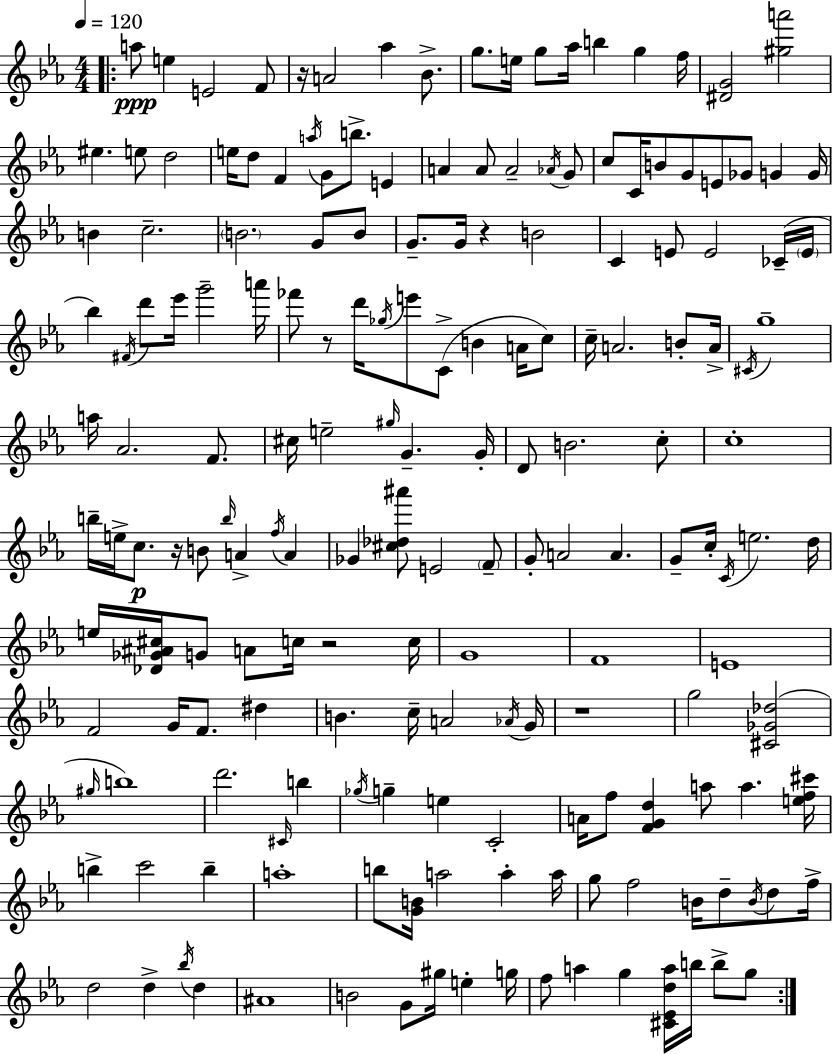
{
  \clef treble
  \numericTimeSignature
  \time 4/4
  \key ees \major
  \tempo 4 = 120
  \repeat volta 2 { \bar ".|:" a''8\ppp e''4 e'2 f'8 | r16 a'2 aes''4 bes'8.-> | g''8. e''16 g''8 aes''16 b''4 g''4 f''16 | <dis' g'>2 <gis'' a'''>2 | \break eis''4. e''8 d''2 | e''16 d''8 f'4 \acciaccatura { a''16 } g'8 b''8.-> e'4 | a'4 a'8 a'2-- \acciaccatura { aes'16 } g'8 | c''8 c'16 b'8 g'8 e'8 ges'8 g'4 g'16 | \break b'4 c''2.-- | \parenthesize b'2. g'8 b'8 | g'8.-- g'16 r4 b'2 | c'4 e'8 e'2 ces'16--( \parenthesize e'16 | \break bes''4) \acciaccatura { fis'16 } d'''8 ees'''16 g'''2-- a'''16 | fes'''8 r8 d'''16 \acciaccatura { ges''16 } e'''8 c'8->( b'4 a'16 c''8) | c''16-- a'2. b'8-. a'16-> | \acciaccatura { cis'16 } g''1-- | \break a''16 aes'2. f'8. | cis''16 e''2-- \grace { gis''16 } g'4.-- g'16-. | d'8 b'2. c''8-. | c''1-. | \break b''16-- e''16-> c''8.\p r16 b'8 \grace { b''16 } a'4-> \acciaccatura { f''16 } a'4 | ges'4 <cis'' des'' ais'''>8 e'2 \parenthesize f'8-- | g'8-. a'2 a'4. | g'8-- c''16-. \acciaccatura { c'16 } e''2. d''16 | \break e''16 <des' ges' ais' cis''>16 g'8 a'8 c''16 r2 c''16 | g'1 | f'1 | e'1 | \break f'2 g'16 f'8. dis''4 | b'4. c''16-- a'2 \acciaccatura { aes'16 } g'16 | r1 | g''2 <cis' ges' des''>2( | \break \grace { gis''16 } b''1) | d'''2. \grace { cis'16 } b''4 | \acciaccatura { ges''16 } g''4-- e''4 c'2-. | a'16 f''8 <f' g' d''>4 a''8 a''4. <e'' f'' cis'''>16 | \break b''4-> c'''2 b''4-- | a''1-. | b''8 <g' b'>16 a''2 a''4-. a''16 | g''8 f''2 b'16 d''8-- \acciaccatura { b'16 } d''8 f''16-> | \break d''2 d''4-> \acciaccatura { bes''16 } d''4 | ais'1 | b'2 g'8 gis''16 e''4-. g''16 | f''8 a''4 g''4 <cis' ees' d'' a''>16 b''16 b''8-> g''8 | \break }
}